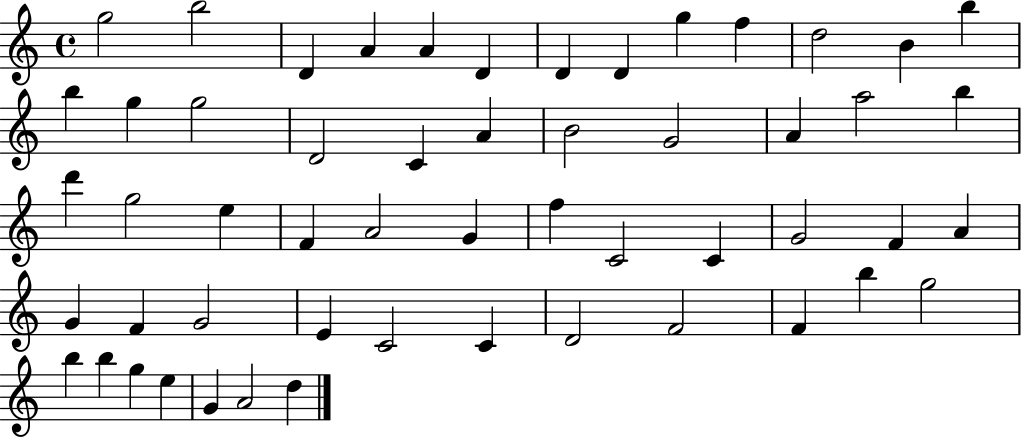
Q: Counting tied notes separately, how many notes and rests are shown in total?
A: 54